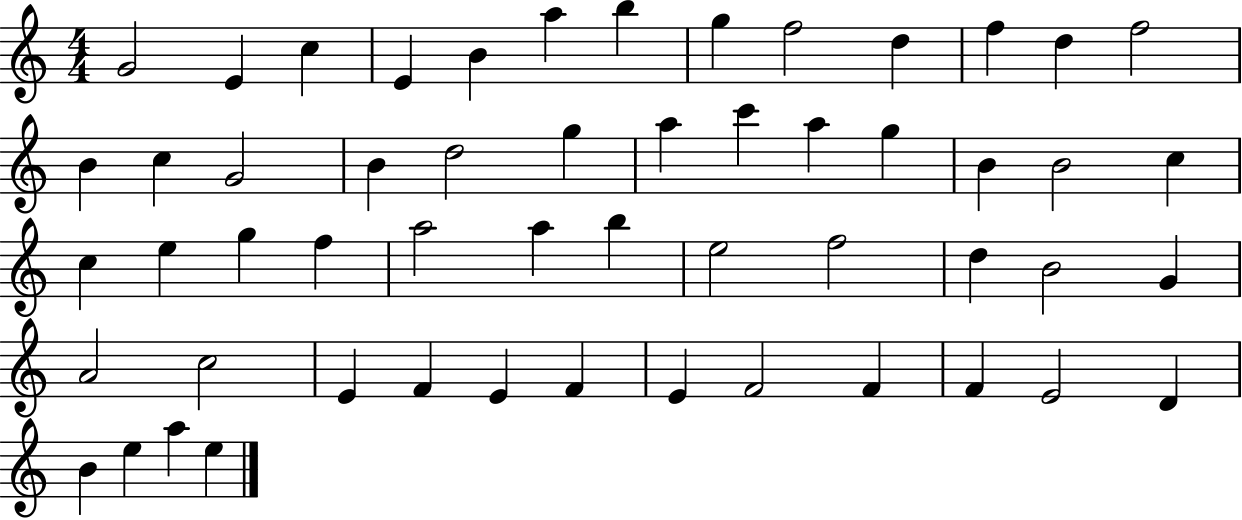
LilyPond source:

{
  \clef treble
  \numericTimeSignature
  \time 4/4
  \key c \major
  g'2 e'4 c''4 | e'4 b'4 a''4 b''4 | g''4 f''2 d''4 | f''4 d''4 f''2 | \break b'4 c''4 g'2 | b'4 d''2 g''4 | a''4 c'''4 a''4 g''4 | b'4 b'2 c''4 | \break c''4 e''4 g''4 f''4 | a''2 a''4 b''4 | e''2 f''2 | d''4 b'2 g'4 | \break a'2 c''2 | e'4 f'4 e'4 f'4 | e'4 f'2 f'4 | f'4 e'2 d'4 | \break b'4 e''4 a''4 e''4 | \bar "|."
}